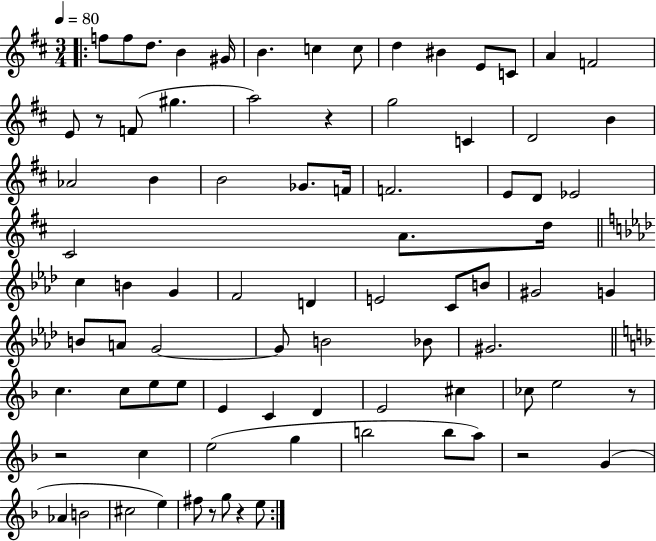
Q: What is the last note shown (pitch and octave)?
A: E5